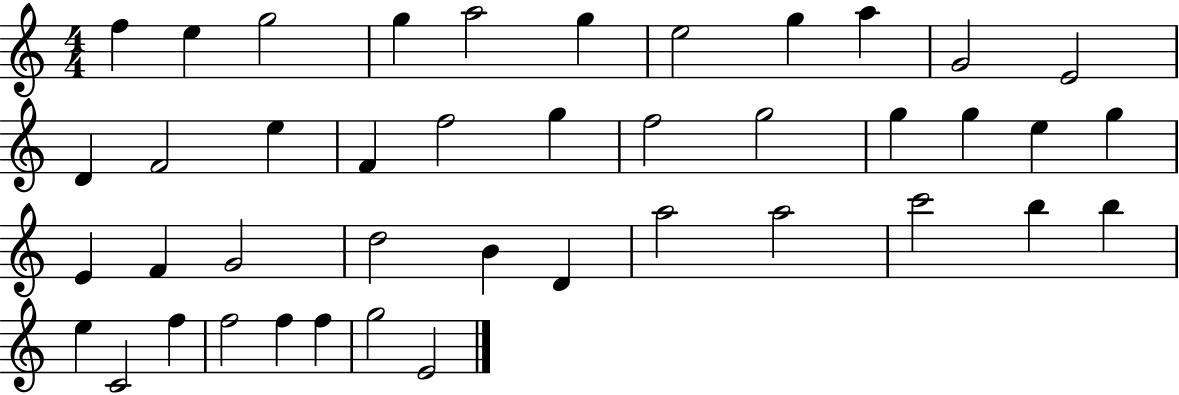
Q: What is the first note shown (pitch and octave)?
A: F5